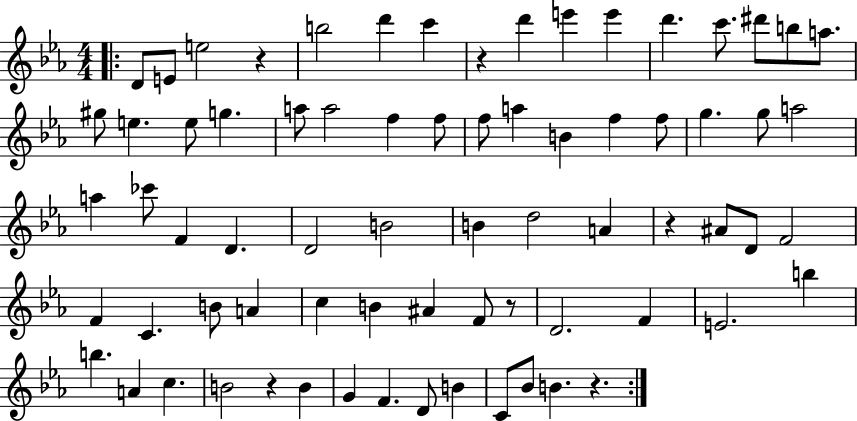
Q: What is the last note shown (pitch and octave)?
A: B4